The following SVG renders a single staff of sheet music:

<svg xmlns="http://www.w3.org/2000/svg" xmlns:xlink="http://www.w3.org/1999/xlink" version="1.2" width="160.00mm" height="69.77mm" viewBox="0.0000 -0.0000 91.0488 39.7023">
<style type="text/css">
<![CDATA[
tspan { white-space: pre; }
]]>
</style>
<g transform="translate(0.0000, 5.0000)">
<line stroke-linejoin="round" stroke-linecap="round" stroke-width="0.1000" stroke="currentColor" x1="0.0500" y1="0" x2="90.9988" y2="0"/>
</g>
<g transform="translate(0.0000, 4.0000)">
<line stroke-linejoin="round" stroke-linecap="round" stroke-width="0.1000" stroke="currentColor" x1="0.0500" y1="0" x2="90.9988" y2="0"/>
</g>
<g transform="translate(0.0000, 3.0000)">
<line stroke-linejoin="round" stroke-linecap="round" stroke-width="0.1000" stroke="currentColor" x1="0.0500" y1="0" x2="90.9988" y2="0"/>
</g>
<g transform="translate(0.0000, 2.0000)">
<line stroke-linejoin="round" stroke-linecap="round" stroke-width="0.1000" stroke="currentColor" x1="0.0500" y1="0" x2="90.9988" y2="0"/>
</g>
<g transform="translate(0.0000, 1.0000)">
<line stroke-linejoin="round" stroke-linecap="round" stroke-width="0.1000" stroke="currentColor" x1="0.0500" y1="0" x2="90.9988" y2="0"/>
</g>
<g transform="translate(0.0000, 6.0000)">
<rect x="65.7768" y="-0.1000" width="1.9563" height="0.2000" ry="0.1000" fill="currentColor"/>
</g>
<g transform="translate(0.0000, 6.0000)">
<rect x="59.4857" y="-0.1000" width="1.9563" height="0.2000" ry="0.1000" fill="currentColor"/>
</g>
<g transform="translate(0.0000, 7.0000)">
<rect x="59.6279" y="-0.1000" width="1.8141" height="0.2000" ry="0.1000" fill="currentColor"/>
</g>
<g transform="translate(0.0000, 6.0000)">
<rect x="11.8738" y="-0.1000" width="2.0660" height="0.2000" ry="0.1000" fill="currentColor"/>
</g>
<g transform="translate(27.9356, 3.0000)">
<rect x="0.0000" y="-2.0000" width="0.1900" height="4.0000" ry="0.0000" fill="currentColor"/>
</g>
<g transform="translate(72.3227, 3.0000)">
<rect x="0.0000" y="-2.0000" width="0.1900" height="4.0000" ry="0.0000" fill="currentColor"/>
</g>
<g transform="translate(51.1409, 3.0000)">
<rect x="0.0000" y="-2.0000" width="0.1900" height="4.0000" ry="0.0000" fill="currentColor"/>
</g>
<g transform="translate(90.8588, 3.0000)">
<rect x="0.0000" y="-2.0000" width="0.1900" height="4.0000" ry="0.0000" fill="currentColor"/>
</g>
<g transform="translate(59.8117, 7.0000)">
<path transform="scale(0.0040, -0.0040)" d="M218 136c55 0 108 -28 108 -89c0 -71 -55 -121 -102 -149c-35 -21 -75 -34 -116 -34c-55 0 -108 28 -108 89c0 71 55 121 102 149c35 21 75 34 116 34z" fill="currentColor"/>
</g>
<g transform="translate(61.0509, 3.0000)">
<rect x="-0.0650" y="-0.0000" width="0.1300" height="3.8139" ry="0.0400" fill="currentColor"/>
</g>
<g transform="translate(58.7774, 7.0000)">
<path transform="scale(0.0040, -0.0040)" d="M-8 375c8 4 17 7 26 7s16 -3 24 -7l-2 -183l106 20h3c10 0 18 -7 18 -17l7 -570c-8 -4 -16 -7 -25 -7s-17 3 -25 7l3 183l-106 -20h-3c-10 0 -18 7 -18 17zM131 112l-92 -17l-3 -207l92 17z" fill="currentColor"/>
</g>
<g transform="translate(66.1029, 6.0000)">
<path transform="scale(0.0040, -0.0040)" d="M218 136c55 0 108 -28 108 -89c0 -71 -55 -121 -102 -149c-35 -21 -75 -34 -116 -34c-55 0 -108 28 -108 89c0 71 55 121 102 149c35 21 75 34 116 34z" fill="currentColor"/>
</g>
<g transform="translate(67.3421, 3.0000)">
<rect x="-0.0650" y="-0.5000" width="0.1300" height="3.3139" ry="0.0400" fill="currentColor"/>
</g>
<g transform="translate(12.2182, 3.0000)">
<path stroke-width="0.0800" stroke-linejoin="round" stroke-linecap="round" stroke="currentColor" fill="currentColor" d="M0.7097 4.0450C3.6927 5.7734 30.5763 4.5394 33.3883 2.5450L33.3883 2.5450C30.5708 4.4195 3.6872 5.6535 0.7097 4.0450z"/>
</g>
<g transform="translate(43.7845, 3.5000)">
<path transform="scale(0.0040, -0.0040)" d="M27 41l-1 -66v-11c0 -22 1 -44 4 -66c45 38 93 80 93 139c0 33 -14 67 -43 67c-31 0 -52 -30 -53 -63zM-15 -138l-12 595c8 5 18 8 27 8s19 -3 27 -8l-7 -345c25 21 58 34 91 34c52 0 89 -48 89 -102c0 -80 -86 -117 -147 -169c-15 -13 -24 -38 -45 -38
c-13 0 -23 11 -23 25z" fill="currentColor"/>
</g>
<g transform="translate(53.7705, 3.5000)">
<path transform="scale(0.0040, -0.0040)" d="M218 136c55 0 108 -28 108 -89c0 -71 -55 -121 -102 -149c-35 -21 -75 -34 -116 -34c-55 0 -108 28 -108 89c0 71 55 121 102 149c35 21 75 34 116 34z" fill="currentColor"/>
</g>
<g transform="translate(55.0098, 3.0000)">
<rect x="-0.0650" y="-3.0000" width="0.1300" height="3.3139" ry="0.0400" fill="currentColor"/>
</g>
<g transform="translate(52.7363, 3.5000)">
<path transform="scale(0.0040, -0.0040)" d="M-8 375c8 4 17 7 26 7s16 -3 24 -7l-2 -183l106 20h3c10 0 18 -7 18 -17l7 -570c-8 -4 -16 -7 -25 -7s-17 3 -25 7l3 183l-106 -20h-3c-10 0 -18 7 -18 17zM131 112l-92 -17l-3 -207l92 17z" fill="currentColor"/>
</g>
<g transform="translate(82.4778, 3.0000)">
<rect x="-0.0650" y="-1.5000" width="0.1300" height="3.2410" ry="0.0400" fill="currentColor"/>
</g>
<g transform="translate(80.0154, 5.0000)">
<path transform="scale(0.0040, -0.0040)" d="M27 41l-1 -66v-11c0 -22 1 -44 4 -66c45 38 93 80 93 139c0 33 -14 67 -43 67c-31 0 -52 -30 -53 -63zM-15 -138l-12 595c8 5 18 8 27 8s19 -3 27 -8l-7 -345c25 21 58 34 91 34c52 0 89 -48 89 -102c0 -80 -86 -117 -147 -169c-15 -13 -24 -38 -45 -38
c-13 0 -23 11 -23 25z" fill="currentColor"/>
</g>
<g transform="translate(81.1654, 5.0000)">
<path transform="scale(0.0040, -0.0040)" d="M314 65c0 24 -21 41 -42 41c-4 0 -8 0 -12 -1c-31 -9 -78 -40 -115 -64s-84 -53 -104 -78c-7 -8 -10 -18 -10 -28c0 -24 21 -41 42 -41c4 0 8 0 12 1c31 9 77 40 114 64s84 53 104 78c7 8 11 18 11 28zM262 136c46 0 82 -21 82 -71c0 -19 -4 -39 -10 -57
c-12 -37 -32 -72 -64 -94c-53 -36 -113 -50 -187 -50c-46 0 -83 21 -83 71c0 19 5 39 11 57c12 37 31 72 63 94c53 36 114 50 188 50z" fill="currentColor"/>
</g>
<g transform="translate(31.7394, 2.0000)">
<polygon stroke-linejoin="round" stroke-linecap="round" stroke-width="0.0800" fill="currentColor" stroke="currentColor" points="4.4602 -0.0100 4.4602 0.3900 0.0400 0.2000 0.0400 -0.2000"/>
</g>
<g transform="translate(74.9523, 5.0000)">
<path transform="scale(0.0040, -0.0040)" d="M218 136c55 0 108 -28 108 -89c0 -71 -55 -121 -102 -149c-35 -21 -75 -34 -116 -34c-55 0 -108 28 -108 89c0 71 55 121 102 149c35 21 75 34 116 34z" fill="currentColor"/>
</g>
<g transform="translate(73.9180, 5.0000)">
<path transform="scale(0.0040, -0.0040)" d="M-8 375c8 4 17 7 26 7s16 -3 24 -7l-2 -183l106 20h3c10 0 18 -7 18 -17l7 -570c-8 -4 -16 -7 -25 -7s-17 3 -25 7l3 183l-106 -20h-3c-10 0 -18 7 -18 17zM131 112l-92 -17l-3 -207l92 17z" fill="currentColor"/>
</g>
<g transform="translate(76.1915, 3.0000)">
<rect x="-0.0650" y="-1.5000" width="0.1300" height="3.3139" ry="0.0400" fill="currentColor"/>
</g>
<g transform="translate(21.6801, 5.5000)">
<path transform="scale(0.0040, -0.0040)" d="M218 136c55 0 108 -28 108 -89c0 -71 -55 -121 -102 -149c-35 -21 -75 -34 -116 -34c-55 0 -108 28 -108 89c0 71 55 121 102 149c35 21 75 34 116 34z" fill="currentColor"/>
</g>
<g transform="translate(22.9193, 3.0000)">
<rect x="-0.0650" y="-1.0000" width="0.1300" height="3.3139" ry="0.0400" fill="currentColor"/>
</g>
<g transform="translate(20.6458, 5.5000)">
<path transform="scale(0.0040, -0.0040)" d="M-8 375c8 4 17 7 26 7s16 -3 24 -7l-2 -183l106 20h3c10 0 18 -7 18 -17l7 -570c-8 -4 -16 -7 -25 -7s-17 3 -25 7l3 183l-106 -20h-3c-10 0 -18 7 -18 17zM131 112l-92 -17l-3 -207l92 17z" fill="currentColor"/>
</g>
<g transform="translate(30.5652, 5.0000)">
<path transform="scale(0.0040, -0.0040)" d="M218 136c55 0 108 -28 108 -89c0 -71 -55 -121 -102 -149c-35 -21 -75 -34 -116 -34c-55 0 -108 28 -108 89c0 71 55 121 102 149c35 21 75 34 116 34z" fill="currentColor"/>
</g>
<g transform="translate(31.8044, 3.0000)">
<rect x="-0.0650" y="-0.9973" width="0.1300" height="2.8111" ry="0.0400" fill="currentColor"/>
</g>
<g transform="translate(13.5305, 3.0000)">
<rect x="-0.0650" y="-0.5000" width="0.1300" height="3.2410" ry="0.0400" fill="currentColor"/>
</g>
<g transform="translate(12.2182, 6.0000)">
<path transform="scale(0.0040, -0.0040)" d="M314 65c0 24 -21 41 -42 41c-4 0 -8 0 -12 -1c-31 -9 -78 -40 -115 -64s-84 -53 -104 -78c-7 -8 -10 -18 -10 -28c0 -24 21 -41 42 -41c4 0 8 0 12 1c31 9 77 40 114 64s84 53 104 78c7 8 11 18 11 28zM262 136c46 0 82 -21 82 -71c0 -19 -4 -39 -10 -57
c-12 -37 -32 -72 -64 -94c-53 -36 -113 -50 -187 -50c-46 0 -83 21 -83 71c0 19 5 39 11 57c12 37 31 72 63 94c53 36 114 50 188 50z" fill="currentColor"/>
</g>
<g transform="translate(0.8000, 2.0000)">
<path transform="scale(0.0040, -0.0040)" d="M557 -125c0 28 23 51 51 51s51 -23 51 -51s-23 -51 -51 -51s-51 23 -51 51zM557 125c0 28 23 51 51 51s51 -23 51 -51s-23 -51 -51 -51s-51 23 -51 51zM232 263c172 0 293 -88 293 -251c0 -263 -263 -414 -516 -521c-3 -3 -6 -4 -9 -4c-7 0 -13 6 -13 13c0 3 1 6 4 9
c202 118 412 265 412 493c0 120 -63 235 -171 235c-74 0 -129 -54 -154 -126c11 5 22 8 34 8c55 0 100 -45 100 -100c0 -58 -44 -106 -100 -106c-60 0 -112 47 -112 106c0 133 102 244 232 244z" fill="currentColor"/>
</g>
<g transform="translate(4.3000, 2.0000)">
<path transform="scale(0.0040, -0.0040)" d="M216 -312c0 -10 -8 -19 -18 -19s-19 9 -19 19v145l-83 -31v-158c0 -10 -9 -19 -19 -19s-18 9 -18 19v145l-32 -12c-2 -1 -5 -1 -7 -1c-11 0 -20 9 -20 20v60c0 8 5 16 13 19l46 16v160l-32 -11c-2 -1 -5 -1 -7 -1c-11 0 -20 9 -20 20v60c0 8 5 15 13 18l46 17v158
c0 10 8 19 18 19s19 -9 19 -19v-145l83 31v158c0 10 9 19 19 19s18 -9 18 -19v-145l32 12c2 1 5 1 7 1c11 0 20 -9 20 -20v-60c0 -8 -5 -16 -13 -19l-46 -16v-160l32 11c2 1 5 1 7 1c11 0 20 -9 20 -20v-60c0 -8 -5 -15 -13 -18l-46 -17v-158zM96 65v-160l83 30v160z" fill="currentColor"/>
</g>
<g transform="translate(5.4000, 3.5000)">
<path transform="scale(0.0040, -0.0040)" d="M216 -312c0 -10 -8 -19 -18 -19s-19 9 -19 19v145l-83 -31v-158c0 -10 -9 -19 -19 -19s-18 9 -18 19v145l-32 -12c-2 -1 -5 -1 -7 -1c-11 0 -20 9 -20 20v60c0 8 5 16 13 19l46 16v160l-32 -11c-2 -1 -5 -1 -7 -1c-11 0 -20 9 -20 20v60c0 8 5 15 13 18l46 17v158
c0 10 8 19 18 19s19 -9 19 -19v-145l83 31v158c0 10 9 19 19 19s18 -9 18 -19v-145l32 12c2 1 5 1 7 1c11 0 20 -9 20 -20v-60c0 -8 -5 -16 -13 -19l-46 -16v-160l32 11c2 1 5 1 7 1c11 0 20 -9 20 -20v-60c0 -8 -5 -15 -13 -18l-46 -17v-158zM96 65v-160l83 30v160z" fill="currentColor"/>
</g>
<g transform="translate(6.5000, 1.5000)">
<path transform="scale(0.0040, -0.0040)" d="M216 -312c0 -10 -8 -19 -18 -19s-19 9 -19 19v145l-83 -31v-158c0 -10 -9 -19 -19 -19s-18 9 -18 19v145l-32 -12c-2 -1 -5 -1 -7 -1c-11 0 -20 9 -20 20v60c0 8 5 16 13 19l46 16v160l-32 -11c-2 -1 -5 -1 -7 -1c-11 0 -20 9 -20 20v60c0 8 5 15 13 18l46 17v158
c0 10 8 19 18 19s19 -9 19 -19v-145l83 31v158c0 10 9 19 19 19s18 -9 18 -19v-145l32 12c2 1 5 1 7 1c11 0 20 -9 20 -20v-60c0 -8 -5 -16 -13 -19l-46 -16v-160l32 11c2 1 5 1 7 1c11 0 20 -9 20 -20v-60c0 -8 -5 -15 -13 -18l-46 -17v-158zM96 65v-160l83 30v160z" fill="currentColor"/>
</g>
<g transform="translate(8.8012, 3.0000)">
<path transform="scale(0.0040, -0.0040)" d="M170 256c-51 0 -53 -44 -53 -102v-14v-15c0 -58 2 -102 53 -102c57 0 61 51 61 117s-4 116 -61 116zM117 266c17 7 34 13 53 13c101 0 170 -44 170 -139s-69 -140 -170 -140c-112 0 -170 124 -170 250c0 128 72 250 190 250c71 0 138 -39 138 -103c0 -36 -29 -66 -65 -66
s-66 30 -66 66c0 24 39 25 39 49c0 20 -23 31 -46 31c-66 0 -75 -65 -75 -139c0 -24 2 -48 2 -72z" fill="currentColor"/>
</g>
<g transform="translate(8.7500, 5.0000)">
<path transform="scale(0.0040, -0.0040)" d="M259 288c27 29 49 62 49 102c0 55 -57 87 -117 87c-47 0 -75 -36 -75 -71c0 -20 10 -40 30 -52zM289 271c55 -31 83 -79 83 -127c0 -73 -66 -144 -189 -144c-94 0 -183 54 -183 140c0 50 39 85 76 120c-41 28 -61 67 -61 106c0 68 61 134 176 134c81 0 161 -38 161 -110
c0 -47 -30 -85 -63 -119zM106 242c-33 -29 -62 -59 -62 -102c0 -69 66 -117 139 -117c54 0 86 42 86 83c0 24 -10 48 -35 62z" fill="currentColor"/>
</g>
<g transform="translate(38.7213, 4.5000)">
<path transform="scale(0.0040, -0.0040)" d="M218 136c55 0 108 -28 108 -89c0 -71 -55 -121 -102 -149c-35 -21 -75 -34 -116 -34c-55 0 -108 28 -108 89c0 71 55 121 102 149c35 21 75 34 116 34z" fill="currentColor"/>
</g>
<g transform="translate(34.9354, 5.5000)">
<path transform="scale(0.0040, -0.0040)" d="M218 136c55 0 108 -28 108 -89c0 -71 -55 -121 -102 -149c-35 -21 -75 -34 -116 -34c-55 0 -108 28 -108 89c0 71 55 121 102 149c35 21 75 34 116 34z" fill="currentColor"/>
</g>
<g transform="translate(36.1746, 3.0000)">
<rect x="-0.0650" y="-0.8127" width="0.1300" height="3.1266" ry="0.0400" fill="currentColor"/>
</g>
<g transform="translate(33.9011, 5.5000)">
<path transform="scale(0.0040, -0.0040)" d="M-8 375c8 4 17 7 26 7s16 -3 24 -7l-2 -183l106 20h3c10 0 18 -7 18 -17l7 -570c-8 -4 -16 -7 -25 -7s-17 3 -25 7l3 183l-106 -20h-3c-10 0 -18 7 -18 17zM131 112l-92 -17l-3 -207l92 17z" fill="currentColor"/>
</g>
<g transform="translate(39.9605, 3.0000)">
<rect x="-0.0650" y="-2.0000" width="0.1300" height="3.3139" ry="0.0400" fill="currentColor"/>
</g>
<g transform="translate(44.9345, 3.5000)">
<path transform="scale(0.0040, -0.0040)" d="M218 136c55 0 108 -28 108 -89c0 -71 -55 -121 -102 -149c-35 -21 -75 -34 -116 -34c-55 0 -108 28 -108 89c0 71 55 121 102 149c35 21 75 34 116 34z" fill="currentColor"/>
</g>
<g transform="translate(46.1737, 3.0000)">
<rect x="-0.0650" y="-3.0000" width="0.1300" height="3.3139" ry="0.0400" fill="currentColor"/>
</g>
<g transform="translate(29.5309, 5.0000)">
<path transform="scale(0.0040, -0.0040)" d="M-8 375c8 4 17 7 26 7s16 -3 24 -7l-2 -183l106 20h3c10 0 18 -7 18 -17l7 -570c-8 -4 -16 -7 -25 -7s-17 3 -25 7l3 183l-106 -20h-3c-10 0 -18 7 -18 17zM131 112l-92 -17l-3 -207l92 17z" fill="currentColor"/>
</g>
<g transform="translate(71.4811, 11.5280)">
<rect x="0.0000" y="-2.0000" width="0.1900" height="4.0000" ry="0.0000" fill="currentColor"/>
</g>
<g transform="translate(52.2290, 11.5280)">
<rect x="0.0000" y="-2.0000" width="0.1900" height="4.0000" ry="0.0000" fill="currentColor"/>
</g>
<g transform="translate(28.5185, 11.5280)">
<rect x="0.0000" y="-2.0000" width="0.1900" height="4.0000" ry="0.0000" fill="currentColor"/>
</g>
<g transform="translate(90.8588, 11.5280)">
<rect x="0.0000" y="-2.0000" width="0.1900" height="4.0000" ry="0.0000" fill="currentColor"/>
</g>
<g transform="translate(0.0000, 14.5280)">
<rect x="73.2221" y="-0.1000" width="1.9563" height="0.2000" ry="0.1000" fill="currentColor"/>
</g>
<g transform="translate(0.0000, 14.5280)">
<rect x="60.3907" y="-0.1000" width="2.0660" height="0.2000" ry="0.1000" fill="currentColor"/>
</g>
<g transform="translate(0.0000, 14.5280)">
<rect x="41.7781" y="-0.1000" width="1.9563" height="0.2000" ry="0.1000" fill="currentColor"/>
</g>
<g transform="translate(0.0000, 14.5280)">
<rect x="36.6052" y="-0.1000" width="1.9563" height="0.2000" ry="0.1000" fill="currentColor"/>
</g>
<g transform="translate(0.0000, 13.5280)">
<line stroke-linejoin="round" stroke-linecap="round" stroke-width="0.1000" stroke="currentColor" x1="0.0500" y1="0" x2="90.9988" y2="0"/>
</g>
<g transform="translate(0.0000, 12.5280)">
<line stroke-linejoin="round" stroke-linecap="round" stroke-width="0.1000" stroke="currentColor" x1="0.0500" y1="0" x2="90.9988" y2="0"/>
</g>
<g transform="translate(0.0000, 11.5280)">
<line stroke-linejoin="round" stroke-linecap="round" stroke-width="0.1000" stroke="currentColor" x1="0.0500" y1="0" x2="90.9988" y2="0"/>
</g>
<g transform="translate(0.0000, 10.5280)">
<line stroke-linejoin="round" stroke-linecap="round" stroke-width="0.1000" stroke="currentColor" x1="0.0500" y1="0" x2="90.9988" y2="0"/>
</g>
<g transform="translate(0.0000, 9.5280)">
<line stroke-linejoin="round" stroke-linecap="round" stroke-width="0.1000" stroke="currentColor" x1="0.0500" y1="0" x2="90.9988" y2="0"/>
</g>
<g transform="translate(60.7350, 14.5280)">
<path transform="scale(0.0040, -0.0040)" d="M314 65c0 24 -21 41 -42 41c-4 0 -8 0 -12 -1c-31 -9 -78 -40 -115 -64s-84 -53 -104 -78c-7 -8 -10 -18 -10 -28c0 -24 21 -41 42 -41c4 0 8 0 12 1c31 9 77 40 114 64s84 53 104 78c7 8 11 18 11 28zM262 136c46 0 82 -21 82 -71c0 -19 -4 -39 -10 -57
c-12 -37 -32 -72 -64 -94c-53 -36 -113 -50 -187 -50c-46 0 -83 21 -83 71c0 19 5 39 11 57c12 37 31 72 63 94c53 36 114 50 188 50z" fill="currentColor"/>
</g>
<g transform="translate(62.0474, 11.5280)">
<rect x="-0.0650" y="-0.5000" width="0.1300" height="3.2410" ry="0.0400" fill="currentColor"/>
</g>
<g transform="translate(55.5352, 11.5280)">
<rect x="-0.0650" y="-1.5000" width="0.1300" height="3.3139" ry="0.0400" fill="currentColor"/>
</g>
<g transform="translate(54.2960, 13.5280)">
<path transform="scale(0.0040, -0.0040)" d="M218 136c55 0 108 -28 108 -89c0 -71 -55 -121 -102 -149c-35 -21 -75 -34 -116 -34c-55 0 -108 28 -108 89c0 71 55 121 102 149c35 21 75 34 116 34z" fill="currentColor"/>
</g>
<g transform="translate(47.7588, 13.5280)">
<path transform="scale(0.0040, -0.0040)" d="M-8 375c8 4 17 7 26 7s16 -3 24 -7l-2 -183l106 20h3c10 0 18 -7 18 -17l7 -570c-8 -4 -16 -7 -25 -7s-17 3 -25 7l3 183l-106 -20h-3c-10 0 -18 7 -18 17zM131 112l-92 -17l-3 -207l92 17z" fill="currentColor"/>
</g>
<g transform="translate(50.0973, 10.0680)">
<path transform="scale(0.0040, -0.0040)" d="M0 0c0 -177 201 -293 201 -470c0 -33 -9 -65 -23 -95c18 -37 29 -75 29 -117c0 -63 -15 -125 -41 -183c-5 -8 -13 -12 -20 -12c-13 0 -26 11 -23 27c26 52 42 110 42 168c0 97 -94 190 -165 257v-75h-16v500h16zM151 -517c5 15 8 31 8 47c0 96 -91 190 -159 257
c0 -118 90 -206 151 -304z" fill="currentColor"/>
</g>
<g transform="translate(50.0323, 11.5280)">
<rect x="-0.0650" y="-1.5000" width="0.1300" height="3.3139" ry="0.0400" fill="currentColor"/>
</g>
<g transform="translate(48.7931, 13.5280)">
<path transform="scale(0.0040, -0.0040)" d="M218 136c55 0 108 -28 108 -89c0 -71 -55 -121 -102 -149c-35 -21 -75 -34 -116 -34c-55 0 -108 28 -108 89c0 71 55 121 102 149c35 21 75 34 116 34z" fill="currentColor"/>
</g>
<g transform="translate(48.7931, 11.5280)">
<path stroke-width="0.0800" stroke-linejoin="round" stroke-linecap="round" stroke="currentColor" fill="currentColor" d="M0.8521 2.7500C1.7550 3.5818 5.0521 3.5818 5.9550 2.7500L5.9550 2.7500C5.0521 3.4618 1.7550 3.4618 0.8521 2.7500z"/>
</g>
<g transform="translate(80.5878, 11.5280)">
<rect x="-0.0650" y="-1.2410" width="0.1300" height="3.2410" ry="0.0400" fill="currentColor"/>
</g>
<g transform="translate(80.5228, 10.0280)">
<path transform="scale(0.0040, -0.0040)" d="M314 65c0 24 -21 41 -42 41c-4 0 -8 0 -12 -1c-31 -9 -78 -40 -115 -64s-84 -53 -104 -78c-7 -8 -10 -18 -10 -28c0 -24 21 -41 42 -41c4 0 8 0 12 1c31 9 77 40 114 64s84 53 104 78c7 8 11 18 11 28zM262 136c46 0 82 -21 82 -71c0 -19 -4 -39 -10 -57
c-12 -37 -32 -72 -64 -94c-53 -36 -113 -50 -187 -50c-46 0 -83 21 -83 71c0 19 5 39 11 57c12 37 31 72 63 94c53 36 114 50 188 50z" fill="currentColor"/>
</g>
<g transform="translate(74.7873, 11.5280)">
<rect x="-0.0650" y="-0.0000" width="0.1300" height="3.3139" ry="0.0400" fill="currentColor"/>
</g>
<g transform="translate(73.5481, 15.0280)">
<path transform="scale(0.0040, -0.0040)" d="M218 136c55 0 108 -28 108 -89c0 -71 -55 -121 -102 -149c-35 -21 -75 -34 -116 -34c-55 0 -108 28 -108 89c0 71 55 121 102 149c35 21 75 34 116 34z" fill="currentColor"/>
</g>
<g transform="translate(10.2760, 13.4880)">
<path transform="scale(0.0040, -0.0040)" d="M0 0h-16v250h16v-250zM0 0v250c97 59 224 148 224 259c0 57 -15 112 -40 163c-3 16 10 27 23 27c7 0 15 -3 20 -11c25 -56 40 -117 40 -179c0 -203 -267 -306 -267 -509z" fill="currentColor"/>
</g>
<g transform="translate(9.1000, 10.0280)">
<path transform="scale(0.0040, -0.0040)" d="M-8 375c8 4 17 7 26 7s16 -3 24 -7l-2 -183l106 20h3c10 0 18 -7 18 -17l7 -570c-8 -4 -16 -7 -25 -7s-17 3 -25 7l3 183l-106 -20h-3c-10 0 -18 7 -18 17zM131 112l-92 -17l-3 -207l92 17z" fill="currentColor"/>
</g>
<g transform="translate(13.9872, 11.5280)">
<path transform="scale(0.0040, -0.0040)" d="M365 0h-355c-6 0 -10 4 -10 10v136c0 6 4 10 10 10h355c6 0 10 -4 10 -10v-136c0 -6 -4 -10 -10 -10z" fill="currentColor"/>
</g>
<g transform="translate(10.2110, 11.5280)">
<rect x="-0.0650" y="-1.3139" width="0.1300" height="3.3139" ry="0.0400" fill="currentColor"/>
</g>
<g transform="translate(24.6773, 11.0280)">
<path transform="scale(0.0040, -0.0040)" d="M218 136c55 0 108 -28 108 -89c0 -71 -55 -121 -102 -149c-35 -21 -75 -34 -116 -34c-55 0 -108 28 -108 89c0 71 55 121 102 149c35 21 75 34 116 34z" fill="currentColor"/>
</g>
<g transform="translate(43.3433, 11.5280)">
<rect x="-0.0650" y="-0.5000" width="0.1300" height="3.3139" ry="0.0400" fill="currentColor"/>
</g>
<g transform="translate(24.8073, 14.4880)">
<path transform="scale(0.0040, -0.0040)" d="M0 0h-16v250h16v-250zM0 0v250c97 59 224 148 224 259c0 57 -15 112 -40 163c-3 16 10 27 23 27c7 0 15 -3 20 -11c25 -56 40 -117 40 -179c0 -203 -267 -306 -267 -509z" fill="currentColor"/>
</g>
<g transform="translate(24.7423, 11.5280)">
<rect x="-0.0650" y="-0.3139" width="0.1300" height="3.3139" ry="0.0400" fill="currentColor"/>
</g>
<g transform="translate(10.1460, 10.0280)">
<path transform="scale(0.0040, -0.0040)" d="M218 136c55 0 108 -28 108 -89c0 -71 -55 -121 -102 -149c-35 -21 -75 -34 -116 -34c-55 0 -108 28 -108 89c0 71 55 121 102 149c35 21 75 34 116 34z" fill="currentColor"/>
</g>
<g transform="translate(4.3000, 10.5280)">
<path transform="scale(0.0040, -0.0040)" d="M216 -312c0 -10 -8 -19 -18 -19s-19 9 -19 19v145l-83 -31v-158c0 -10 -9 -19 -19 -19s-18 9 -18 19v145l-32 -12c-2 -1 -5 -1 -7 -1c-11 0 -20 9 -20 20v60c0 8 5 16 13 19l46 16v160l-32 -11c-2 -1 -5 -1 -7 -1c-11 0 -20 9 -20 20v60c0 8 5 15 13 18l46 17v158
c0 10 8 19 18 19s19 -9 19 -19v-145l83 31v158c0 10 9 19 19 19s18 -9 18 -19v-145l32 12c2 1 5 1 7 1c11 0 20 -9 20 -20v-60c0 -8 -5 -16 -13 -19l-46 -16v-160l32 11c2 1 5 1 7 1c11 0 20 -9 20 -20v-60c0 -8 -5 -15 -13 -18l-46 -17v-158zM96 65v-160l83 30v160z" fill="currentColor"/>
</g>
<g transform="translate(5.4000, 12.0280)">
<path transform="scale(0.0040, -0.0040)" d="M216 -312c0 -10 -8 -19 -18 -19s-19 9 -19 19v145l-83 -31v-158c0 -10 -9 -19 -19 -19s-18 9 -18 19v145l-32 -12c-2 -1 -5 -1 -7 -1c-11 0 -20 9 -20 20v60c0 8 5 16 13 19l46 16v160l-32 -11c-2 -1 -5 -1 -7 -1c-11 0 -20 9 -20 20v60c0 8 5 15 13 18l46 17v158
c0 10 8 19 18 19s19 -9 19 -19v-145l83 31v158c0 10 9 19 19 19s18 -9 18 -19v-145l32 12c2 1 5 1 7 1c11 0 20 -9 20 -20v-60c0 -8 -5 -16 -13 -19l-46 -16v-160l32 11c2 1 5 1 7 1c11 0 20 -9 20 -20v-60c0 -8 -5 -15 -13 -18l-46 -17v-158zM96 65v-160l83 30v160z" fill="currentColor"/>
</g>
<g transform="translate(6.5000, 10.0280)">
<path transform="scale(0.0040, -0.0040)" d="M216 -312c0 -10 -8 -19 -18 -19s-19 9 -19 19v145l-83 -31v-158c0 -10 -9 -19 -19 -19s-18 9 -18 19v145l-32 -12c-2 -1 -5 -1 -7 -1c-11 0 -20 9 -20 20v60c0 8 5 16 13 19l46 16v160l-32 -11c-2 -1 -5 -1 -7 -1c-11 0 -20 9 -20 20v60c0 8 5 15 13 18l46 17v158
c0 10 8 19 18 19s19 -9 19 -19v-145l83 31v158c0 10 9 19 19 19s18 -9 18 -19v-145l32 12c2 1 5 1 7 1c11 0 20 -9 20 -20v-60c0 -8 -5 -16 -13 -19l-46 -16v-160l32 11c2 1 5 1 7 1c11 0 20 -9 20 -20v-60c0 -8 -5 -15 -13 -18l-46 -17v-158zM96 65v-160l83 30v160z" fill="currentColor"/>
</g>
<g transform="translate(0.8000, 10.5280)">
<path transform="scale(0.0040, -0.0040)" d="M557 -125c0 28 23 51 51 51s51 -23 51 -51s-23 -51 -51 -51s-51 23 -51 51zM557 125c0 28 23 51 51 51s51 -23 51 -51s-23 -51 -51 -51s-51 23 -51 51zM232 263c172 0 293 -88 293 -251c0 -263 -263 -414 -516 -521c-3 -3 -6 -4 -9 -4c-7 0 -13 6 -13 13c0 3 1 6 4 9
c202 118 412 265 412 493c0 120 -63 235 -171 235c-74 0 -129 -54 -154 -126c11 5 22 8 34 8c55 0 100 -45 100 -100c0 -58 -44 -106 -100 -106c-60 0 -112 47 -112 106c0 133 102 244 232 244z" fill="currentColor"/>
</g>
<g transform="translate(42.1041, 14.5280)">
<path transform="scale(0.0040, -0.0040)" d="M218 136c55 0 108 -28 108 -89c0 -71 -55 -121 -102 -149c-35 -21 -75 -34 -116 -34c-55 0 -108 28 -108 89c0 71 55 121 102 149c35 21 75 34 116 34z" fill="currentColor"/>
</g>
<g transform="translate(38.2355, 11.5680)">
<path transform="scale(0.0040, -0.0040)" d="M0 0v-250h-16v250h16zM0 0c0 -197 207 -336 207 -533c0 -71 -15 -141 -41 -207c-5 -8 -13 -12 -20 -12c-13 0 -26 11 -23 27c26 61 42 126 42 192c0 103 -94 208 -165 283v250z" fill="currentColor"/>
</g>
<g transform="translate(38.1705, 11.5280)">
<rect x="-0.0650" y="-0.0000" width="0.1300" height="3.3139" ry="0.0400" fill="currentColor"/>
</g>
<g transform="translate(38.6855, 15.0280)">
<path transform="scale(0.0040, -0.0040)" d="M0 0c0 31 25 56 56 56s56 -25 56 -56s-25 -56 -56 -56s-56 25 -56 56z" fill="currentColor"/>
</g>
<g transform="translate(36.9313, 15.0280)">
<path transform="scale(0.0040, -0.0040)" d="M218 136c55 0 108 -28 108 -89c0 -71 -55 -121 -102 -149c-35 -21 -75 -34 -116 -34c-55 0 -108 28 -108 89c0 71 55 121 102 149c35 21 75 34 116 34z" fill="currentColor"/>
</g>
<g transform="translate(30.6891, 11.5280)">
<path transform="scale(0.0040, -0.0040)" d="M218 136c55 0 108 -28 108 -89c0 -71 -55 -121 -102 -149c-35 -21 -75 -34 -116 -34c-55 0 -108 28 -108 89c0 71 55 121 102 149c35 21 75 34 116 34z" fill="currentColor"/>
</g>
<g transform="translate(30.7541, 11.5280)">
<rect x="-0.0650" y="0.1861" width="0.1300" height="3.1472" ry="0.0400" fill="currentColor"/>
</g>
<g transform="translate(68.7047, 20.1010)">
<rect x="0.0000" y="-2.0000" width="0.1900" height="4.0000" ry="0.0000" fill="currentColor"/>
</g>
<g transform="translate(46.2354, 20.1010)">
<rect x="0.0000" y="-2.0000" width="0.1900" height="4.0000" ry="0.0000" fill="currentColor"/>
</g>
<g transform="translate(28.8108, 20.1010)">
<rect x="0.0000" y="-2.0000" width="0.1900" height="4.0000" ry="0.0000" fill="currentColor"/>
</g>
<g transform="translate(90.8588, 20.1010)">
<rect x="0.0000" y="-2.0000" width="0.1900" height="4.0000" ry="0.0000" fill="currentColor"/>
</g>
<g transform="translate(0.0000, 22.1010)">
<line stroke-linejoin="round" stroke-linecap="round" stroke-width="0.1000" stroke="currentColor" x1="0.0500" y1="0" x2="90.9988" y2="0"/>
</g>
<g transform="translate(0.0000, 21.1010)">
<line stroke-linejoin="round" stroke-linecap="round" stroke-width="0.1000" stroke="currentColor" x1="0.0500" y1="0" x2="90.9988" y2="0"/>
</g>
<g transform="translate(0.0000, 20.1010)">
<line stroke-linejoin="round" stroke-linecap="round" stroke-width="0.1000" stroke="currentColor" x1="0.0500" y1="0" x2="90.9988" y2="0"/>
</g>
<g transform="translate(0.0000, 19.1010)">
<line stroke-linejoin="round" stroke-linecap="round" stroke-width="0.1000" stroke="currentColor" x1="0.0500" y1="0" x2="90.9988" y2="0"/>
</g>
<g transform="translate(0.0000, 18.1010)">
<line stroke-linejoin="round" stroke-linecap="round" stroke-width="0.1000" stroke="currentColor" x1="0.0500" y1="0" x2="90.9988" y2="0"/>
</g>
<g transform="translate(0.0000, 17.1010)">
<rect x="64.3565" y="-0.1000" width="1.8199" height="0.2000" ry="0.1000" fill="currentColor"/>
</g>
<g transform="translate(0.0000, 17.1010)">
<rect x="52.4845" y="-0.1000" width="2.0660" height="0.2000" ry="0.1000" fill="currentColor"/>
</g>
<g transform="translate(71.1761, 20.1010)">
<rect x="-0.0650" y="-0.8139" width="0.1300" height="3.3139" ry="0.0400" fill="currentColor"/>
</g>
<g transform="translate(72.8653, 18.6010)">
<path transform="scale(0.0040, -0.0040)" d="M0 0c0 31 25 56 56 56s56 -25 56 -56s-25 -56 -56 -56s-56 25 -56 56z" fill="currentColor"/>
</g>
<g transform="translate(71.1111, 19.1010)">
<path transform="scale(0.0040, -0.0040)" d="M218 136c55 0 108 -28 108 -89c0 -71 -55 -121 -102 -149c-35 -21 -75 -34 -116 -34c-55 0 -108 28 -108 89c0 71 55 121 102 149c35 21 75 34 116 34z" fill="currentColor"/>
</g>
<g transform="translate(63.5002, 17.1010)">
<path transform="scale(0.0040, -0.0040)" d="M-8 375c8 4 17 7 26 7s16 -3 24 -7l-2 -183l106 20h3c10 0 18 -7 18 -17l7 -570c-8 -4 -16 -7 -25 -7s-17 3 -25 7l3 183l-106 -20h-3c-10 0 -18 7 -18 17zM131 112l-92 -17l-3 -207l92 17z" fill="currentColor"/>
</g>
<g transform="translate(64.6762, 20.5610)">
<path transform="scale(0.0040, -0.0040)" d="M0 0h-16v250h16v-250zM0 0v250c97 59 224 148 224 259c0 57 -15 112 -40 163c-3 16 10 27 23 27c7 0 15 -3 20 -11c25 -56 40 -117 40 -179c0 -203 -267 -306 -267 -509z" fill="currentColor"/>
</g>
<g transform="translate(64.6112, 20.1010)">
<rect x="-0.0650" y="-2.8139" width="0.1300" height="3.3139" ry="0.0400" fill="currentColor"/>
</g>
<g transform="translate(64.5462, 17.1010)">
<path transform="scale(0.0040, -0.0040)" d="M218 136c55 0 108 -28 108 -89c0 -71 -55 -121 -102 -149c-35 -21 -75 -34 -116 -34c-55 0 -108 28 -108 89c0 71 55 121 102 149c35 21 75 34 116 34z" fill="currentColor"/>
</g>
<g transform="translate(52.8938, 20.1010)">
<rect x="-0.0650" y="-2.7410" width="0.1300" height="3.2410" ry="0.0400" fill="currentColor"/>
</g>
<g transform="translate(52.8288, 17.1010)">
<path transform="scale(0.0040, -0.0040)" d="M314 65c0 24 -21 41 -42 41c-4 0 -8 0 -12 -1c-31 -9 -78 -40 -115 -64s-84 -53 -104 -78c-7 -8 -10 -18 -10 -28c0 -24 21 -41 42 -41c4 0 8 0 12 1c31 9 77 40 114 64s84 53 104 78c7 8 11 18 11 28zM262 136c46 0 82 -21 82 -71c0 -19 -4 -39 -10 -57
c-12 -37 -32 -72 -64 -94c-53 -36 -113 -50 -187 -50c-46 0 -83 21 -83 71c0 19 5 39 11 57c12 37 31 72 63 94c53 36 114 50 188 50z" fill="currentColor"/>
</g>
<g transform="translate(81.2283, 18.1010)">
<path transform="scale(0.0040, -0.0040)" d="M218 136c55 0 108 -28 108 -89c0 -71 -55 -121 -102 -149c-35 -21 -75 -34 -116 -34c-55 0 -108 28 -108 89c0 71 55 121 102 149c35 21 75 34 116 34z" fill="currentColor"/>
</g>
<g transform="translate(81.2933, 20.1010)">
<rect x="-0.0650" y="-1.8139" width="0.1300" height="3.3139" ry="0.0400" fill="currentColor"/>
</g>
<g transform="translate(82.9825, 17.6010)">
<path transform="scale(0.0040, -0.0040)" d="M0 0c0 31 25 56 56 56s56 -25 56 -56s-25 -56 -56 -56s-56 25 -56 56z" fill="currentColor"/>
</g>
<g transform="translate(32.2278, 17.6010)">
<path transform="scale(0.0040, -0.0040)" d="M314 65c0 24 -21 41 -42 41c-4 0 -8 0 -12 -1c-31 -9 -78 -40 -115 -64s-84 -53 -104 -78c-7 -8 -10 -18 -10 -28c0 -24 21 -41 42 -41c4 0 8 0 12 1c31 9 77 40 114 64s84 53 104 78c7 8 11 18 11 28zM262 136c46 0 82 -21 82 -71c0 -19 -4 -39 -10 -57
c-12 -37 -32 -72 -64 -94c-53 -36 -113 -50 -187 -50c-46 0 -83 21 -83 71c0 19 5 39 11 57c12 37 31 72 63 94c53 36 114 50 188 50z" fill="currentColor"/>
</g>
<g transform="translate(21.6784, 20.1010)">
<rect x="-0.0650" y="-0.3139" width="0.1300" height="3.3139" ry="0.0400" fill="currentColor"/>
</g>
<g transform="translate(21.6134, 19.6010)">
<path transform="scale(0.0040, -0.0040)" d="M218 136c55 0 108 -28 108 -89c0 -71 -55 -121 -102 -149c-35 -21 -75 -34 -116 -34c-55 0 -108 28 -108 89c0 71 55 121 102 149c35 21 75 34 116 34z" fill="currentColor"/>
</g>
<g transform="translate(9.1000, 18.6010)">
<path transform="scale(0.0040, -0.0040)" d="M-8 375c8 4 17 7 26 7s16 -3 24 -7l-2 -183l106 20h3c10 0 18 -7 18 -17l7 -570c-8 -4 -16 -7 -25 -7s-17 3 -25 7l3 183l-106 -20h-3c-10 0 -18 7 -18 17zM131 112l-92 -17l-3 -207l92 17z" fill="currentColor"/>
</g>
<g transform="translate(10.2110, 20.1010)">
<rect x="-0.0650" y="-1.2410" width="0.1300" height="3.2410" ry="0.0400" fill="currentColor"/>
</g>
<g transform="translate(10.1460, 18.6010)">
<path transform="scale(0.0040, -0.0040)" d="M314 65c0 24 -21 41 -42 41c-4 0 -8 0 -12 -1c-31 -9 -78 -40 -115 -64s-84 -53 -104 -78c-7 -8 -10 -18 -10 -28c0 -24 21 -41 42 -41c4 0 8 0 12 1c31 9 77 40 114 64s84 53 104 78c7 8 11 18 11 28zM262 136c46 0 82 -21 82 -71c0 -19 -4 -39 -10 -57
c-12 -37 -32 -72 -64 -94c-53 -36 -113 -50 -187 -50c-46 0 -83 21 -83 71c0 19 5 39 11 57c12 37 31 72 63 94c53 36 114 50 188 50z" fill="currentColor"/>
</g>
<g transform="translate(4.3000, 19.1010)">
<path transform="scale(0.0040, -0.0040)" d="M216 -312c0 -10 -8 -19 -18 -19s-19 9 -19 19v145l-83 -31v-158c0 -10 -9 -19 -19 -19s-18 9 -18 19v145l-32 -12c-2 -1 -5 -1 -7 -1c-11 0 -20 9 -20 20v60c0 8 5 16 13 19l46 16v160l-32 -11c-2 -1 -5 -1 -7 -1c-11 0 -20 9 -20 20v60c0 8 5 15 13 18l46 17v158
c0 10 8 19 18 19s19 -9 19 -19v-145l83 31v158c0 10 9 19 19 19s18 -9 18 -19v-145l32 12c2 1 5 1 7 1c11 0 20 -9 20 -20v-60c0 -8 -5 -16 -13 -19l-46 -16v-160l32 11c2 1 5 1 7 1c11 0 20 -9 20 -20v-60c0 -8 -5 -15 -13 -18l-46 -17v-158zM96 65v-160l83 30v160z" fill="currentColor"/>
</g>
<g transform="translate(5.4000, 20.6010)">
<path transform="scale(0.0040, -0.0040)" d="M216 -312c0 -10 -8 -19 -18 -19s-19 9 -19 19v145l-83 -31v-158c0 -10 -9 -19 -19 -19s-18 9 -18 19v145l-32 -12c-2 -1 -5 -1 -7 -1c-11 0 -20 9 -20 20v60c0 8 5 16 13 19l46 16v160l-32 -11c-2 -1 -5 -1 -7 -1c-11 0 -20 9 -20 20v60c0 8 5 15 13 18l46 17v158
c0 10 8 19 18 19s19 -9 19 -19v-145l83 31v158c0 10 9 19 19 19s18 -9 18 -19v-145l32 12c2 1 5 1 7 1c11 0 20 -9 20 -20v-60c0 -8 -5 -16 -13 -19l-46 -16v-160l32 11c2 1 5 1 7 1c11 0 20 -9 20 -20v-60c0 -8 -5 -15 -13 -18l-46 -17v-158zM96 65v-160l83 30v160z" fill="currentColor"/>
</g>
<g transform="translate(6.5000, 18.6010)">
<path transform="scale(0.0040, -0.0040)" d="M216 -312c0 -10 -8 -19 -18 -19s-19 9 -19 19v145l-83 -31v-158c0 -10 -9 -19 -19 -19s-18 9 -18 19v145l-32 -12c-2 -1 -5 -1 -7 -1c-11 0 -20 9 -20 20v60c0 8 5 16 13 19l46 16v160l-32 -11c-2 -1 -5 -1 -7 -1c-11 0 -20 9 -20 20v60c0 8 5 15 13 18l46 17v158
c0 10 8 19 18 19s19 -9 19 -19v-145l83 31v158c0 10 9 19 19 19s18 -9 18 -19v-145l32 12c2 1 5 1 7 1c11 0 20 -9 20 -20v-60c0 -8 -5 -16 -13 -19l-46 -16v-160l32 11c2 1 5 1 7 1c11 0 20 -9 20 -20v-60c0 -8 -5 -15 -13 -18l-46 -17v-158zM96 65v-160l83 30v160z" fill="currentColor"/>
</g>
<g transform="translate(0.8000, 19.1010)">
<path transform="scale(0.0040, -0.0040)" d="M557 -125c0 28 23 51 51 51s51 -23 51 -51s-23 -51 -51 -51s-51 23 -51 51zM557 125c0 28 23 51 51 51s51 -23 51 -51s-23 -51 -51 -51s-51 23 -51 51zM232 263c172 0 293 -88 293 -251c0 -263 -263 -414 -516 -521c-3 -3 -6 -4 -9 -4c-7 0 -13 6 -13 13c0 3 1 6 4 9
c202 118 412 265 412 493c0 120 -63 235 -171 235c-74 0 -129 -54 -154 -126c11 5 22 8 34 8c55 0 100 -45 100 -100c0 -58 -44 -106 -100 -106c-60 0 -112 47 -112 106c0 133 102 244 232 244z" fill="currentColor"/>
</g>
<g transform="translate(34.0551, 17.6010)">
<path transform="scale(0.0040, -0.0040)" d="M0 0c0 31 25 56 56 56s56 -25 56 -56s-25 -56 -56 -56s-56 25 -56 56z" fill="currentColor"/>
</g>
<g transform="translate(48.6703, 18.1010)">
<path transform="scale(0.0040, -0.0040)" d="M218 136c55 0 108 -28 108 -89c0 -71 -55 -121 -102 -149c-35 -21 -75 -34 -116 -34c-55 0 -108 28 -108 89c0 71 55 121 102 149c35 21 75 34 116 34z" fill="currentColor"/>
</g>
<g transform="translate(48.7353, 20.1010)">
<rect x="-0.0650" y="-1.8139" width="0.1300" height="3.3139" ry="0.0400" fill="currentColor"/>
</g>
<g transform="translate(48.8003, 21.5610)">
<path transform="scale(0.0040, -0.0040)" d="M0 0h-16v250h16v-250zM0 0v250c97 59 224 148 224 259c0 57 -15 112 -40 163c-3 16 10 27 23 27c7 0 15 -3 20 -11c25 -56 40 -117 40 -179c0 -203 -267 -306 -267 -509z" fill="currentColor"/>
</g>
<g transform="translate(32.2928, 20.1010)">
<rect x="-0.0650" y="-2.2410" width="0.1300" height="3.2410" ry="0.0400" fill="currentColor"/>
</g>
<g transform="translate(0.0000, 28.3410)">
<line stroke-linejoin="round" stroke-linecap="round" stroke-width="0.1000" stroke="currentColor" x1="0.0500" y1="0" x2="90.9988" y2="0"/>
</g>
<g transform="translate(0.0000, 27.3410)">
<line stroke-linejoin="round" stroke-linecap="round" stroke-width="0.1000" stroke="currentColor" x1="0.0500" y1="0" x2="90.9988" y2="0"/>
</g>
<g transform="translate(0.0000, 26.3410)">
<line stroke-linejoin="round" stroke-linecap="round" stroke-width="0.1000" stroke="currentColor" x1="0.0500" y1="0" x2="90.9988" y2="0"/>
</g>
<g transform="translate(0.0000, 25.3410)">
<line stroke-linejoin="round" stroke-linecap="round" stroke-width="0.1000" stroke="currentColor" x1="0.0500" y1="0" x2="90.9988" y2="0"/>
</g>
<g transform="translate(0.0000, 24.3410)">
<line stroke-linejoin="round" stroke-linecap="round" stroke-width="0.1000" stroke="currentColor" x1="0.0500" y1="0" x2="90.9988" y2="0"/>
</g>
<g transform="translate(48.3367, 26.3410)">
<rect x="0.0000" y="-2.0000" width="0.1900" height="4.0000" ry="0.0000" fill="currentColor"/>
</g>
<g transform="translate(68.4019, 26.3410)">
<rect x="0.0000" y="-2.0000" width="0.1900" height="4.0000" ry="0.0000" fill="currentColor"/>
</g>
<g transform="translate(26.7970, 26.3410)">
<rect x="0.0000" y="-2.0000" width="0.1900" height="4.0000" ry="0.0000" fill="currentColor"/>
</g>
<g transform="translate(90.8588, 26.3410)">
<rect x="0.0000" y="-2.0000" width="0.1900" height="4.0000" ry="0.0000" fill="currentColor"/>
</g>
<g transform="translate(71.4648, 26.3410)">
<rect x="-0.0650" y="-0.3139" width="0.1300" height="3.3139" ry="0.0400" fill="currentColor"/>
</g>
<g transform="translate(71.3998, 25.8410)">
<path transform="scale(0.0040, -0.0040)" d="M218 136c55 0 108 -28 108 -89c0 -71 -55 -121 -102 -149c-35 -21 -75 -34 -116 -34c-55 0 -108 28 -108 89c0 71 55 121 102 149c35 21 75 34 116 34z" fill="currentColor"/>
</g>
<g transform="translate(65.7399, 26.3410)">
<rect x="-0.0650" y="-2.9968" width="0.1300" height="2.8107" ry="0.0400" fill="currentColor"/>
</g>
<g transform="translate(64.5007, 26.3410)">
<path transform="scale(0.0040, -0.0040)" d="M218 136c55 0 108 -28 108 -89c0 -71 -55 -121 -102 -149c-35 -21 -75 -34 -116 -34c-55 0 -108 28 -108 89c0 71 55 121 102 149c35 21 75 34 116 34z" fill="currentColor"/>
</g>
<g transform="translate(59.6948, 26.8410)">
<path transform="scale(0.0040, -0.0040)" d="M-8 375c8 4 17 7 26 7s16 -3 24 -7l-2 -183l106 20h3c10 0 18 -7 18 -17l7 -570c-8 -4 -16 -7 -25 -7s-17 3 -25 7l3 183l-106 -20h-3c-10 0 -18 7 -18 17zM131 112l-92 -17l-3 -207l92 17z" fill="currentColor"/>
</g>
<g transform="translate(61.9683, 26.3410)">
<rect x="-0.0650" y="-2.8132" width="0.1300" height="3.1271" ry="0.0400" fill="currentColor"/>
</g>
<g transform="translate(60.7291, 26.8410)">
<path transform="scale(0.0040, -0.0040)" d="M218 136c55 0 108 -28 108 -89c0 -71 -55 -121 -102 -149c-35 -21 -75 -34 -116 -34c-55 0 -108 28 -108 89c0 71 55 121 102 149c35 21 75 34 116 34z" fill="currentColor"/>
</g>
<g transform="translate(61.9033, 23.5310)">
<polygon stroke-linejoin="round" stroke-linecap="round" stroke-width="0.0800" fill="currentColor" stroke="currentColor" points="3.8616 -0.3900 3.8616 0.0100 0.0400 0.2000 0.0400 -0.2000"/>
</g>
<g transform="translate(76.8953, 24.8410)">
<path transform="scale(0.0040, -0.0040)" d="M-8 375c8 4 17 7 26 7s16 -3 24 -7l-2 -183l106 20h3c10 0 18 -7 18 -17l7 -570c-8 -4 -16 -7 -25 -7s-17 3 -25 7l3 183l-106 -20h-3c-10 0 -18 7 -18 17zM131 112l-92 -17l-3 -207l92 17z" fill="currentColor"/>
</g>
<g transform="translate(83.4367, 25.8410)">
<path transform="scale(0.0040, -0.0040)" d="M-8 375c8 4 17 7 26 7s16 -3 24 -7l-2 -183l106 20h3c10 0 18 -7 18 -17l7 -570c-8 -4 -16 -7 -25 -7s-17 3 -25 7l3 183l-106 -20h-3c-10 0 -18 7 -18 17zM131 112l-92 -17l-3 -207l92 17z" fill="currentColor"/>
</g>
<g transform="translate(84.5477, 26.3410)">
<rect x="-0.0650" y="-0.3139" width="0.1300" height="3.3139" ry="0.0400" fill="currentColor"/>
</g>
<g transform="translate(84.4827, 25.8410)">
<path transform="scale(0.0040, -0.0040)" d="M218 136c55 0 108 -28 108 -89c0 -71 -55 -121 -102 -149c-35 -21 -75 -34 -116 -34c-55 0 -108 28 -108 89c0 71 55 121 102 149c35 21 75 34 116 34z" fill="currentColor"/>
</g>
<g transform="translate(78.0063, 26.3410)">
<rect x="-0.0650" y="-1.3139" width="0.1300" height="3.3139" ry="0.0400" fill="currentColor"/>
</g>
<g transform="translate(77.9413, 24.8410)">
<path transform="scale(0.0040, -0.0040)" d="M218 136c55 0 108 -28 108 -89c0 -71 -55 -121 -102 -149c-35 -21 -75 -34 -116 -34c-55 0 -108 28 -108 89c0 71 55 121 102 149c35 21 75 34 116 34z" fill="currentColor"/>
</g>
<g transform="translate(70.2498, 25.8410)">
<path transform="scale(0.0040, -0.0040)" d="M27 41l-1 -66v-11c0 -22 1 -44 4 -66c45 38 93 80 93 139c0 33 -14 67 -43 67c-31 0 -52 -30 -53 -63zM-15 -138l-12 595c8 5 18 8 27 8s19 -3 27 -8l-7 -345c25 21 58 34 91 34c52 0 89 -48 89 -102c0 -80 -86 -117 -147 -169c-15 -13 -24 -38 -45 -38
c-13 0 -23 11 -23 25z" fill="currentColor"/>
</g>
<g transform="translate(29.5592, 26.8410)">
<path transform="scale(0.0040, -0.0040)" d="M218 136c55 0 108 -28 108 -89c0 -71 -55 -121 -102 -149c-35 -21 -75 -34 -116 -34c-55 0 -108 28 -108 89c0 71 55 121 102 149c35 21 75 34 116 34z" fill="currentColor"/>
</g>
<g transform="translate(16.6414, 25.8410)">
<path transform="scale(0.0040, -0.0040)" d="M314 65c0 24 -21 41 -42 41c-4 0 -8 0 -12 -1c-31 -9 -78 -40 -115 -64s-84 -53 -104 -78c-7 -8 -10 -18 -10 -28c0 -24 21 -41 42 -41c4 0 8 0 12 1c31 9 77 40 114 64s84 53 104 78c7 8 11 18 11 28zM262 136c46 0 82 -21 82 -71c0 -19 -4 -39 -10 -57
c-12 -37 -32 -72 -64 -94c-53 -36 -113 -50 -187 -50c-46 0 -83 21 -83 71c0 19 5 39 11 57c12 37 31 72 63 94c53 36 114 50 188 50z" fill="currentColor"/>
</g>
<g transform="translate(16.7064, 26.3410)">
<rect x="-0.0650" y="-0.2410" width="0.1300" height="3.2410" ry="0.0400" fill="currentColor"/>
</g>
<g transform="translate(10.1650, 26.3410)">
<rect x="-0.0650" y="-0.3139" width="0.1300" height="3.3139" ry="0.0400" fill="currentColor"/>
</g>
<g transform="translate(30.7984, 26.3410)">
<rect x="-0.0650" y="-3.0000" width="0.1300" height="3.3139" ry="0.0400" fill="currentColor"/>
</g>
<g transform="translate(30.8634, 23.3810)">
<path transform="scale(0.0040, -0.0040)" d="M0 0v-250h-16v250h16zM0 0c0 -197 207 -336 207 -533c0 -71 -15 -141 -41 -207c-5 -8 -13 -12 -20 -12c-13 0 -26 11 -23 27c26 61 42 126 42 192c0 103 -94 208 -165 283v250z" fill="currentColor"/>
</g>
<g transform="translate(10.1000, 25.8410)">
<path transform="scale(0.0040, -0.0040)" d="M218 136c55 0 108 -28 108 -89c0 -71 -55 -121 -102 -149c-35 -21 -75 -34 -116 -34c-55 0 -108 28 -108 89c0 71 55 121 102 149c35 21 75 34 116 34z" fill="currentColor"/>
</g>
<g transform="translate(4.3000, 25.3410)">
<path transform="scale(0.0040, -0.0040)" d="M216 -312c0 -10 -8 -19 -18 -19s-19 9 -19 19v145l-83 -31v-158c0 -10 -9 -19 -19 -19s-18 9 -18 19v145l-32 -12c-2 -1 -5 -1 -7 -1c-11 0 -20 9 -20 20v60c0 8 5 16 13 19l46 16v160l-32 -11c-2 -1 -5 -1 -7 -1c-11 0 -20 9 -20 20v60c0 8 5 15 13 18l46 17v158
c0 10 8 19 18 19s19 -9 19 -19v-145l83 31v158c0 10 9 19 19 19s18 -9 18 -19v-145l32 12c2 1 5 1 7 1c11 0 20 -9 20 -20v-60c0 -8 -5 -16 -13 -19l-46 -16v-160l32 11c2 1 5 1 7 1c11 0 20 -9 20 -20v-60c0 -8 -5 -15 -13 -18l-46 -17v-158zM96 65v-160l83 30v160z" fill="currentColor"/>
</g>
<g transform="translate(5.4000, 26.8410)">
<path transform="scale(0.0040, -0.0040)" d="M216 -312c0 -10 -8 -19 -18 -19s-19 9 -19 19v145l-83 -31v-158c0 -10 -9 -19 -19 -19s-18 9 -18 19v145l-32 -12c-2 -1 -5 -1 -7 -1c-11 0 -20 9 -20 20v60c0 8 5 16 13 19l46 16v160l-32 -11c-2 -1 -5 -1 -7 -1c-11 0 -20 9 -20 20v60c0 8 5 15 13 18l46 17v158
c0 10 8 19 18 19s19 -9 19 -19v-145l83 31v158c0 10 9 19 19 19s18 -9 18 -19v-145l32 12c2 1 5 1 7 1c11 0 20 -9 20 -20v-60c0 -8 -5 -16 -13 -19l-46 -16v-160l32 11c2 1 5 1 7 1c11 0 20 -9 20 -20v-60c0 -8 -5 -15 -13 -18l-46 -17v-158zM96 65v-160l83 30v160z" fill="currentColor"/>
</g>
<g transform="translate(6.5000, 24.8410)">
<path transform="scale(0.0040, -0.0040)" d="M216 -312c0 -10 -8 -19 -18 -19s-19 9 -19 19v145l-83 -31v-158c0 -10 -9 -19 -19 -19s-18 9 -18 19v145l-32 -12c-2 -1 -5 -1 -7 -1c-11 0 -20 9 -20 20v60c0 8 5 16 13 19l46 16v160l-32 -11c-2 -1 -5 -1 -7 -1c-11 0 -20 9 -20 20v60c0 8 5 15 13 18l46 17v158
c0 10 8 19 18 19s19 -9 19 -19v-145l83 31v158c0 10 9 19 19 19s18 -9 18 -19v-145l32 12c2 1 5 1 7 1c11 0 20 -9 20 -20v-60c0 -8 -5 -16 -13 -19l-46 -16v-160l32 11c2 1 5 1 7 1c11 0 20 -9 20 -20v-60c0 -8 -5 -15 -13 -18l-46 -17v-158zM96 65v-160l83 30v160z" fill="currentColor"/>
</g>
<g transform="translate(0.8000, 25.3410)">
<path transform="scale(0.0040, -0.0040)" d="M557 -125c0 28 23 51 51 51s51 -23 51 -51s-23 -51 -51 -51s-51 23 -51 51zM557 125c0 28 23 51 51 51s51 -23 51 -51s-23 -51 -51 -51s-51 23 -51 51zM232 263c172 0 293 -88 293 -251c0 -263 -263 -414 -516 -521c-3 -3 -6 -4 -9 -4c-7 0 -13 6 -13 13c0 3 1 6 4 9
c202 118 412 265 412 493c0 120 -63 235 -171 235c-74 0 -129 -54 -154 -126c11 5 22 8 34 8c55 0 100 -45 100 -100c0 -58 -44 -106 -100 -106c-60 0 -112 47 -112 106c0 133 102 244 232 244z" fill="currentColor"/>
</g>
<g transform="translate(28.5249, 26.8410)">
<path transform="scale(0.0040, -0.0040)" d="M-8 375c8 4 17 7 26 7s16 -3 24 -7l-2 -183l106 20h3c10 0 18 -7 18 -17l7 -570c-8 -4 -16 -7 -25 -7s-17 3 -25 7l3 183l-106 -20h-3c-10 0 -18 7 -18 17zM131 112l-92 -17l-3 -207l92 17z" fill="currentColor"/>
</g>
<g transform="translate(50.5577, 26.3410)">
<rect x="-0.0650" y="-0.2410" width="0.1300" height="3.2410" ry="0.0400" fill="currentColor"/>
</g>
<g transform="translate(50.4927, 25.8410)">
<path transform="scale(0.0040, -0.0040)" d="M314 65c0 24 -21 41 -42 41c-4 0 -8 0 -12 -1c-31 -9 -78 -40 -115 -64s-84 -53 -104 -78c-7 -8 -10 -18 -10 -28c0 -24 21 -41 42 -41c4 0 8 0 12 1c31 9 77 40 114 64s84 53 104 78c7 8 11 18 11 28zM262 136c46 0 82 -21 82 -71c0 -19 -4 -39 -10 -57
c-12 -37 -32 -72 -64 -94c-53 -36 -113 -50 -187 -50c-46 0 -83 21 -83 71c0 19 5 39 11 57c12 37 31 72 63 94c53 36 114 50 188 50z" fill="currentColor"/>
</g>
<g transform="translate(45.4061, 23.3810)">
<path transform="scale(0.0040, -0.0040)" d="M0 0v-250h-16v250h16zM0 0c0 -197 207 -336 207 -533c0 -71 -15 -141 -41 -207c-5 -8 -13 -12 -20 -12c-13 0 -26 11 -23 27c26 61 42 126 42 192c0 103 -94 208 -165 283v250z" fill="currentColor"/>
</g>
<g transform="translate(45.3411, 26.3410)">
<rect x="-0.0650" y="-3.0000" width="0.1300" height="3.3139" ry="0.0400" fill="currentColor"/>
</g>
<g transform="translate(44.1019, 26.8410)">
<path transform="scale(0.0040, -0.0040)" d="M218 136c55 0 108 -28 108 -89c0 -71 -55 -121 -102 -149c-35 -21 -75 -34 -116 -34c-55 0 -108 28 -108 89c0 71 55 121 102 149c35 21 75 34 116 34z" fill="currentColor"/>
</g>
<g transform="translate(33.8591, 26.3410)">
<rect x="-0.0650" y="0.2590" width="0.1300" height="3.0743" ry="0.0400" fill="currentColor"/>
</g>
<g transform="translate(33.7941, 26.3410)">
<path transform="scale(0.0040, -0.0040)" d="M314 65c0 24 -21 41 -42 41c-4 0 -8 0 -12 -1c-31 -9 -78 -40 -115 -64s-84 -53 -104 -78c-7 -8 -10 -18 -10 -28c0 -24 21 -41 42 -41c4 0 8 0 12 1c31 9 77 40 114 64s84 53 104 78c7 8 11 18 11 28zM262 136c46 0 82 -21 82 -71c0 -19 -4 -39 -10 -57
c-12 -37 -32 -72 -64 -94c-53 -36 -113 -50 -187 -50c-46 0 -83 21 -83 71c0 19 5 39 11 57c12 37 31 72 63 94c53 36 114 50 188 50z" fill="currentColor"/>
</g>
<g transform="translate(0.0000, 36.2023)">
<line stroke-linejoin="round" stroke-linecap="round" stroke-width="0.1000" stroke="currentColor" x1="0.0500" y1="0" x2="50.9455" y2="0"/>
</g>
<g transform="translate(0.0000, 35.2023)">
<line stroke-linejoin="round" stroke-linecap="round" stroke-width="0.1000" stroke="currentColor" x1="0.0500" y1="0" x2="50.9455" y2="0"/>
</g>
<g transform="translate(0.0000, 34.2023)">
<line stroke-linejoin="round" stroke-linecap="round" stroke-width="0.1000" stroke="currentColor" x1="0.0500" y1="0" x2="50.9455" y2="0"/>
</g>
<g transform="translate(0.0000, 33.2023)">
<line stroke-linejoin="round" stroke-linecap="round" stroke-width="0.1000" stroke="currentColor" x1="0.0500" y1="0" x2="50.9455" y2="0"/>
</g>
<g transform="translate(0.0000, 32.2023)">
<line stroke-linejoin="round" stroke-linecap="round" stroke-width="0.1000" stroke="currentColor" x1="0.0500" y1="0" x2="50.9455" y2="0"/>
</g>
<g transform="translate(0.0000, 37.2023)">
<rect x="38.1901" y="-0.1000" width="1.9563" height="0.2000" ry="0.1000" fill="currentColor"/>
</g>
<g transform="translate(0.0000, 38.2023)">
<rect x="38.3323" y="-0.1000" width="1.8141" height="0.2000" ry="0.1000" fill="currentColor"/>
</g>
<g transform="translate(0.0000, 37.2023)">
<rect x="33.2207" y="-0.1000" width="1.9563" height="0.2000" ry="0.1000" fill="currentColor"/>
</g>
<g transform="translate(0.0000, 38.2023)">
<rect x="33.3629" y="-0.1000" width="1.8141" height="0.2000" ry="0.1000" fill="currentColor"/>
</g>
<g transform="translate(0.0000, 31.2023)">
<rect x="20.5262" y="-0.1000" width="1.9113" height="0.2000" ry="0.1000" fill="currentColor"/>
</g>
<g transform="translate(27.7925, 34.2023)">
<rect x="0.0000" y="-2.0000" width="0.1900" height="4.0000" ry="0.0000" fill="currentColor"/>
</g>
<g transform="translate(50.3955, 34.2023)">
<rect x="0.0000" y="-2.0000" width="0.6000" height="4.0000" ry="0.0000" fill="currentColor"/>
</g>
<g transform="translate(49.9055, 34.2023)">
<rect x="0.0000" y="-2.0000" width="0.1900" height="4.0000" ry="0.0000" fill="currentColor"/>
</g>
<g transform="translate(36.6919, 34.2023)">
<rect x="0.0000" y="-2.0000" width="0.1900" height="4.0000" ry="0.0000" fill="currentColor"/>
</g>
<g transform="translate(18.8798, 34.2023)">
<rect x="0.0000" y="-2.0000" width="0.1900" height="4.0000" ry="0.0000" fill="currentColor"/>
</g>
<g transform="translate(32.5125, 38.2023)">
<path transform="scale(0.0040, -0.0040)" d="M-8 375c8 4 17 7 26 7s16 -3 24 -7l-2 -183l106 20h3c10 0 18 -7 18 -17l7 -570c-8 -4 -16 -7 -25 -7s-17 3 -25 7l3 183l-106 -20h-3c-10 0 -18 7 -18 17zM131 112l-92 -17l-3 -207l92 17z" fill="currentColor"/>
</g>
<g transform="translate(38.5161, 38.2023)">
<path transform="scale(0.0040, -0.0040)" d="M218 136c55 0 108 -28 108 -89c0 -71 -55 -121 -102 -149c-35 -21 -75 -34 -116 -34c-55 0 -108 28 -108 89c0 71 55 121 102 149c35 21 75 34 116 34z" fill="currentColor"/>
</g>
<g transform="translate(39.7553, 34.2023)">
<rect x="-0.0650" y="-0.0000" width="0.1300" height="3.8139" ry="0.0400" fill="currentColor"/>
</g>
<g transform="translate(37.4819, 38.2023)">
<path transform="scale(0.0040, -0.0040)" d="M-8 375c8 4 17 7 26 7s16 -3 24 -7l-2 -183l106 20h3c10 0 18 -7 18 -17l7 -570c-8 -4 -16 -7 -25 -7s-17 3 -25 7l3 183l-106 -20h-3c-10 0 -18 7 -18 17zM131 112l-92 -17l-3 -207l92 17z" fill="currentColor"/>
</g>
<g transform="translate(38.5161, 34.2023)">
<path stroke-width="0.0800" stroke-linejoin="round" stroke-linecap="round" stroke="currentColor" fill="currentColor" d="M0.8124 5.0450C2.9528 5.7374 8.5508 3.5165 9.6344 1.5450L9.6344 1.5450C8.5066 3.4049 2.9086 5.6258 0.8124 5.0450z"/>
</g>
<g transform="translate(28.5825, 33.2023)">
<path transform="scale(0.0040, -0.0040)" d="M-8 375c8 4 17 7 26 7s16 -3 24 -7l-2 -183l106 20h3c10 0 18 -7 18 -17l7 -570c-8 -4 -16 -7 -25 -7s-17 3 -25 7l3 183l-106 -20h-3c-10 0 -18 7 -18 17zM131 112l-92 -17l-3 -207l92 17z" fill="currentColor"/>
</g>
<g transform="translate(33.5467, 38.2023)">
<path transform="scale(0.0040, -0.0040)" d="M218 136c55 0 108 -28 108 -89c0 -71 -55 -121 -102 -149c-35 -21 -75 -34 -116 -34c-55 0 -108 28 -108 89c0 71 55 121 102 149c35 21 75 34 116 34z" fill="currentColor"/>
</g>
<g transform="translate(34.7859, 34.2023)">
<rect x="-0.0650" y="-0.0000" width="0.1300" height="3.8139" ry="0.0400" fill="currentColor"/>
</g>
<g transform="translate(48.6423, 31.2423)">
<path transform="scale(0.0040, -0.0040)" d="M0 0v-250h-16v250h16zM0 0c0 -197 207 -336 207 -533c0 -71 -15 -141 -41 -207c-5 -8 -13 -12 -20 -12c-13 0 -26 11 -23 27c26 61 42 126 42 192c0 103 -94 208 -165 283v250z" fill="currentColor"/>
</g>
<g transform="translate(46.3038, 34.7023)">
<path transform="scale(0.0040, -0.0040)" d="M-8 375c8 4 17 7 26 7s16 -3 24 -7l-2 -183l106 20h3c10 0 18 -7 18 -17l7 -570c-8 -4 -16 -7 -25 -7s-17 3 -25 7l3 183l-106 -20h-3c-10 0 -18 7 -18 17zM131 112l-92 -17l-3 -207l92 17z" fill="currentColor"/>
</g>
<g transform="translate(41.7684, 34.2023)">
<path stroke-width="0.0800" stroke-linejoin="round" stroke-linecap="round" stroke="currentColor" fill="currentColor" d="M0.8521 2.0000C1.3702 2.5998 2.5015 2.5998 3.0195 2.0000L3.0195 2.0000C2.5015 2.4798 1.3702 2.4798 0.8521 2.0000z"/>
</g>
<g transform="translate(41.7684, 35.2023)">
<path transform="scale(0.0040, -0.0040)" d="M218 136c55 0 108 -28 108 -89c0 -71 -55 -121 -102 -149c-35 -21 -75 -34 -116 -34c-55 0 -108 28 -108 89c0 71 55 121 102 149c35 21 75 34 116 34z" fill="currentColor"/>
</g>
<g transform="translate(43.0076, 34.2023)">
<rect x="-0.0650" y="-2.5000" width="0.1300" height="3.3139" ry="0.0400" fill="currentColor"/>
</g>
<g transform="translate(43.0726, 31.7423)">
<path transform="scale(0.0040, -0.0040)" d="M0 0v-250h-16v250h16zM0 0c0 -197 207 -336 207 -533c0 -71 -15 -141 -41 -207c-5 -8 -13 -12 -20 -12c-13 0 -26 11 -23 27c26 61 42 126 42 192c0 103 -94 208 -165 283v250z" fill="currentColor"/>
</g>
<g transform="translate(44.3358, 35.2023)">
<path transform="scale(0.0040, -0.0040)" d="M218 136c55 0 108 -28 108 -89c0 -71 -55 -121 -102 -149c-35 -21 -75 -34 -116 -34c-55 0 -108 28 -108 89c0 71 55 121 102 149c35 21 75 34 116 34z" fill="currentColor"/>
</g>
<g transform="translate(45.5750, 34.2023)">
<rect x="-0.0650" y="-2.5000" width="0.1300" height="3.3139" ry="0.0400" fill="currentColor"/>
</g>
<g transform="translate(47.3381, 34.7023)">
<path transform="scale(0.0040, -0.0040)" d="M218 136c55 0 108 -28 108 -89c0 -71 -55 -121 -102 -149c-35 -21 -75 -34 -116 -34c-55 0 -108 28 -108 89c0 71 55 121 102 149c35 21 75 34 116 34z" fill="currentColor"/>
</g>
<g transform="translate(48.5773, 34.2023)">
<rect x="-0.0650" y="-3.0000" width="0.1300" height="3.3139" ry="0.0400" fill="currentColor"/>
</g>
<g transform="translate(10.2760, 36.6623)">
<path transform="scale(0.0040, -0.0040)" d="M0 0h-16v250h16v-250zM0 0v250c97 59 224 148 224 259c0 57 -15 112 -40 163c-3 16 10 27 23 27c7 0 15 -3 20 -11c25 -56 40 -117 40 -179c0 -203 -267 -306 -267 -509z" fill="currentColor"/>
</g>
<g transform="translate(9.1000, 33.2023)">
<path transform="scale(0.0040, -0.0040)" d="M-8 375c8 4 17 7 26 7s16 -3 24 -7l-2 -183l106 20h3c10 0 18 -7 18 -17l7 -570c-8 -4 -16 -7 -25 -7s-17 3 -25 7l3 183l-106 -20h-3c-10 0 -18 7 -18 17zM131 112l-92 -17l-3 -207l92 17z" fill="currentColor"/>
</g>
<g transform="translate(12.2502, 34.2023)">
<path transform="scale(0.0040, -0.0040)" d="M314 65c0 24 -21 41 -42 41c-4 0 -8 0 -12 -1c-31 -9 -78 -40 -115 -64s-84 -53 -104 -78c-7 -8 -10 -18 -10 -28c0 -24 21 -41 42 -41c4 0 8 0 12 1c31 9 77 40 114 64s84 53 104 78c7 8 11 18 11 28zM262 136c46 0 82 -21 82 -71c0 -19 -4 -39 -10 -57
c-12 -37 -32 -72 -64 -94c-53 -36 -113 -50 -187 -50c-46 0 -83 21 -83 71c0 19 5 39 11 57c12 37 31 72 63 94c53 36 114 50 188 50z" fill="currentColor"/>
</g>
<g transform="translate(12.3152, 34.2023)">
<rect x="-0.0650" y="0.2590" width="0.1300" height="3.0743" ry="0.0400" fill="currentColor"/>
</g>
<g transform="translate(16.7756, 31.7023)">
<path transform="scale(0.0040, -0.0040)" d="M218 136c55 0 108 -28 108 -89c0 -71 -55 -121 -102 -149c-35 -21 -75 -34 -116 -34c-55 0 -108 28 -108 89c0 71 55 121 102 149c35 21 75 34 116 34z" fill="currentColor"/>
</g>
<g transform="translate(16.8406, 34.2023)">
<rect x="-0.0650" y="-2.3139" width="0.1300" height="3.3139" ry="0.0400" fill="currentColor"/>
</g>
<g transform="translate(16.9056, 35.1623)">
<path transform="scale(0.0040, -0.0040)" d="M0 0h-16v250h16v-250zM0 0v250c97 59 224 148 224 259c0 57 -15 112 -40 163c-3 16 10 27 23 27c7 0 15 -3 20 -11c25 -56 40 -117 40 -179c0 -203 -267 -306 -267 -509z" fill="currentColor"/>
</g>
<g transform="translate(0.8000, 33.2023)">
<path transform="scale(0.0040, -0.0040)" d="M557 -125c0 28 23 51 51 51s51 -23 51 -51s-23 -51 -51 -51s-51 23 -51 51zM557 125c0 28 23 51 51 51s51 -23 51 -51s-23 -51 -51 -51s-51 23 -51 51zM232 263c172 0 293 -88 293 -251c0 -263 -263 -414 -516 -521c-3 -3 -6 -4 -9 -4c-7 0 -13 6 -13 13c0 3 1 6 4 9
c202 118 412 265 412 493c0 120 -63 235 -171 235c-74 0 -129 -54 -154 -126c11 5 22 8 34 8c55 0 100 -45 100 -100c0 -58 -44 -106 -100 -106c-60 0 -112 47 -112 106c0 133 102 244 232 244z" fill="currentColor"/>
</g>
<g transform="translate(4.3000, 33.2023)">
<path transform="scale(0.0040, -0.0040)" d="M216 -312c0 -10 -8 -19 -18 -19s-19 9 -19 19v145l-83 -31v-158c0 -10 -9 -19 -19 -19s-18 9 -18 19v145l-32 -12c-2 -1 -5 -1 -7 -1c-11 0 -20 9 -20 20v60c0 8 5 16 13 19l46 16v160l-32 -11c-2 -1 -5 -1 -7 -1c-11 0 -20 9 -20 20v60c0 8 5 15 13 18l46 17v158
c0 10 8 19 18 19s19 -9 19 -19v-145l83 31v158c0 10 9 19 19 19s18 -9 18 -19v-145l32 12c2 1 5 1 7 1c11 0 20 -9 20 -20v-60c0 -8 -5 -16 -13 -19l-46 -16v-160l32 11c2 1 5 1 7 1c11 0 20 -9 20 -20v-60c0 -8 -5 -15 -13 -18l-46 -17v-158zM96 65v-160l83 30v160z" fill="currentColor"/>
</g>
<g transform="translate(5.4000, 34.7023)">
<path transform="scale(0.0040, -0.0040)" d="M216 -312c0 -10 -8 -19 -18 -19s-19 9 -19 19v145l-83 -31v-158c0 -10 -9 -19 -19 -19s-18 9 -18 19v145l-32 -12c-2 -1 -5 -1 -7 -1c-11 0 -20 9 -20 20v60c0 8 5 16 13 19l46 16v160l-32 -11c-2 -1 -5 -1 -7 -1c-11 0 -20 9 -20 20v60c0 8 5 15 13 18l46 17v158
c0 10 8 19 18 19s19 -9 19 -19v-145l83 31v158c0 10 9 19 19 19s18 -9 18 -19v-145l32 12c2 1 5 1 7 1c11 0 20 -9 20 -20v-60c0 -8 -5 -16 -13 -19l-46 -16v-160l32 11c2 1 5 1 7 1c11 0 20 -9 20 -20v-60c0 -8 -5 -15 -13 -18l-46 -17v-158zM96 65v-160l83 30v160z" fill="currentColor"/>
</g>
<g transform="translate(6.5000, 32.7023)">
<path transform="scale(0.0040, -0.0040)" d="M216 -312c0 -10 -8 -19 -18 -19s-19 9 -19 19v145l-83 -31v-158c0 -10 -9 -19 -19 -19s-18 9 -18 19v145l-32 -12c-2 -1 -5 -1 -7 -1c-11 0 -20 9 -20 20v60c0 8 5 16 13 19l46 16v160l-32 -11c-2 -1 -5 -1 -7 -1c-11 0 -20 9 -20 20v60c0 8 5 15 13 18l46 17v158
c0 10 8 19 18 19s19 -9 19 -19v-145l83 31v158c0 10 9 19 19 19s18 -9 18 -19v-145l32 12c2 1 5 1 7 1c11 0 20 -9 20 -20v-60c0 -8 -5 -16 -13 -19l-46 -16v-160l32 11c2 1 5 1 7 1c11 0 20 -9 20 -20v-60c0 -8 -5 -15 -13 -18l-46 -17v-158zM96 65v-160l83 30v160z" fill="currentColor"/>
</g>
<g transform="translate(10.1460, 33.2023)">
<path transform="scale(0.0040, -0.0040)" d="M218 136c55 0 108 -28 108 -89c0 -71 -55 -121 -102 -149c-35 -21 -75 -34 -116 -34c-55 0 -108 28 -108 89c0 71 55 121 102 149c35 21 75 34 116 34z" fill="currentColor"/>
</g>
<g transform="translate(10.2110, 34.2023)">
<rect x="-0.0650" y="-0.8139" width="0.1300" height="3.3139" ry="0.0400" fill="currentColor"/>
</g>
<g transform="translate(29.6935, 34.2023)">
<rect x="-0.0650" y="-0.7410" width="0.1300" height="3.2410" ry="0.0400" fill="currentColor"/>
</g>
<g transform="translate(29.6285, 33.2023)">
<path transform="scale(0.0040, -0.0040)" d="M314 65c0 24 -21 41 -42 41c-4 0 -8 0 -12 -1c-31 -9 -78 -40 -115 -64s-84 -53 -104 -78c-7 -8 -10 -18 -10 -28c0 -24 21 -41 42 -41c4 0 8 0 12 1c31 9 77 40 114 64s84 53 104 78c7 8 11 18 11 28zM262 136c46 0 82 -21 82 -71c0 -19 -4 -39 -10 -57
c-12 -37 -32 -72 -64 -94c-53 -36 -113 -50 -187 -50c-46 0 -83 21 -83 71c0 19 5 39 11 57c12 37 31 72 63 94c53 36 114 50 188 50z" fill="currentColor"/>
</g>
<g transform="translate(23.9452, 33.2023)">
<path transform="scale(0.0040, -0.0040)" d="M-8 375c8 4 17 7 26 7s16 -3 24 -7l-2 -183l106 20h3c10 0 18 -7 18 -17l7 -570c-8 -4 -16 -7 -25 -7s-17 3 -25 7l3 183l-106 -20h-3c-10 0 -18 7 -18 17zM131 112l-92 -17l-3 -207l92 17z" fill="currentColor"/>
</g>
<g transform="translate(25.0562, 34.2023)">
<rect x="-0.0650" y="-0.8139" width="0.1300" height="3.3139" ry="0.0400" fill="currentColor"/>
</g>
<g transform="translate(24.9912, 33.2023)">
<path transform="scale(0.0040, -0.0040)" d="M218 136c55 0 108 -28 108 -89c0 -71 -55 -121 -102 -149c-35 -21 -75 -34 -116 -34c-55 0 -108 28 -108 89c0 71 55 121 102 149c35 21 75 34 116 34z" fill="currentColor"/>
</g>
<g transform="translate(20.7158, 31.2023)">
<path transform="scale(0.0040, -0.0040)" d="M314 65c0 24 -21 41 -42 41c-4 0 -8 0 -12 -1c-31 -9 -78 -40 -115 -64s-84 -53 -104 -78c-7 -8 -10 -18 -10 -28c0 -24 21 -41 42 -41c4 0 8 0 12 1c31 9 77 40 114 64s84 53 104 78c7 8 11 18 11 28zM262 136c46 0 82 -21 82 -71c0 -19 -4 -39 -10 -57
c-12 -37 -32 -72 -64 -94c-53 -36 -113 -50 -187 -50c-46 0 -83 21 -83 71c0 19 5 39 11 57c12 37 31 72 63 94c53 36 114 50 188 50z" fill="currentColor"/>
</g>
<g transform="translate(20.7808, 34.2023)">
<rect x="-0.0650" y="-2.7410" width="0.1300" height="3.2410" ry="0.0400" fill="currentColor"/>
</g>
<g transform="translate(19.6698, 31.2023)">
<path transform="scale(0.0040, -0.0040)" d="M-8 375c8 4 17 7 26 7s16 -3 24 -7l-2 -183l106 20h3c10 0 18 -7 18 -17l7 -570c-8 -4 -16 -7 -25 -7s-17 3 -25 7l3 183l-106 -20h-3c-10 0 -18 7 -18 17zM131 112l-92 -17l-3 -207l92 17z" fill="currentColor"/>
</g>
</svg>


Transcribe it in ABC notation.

X:1
T:
M:6/8
L:1/8
K:A clef=bass
(E,,4 =F,,2 | =G,, =F,, A,,2 _C,2) | =C,2 =C,,2 E,,2 | =G,,2 _G,,4 |
=G, z4 E, | D,2 D,,3/2 E,,2 =G,,/2- | =G,,2 E,,4 | D,,2 G,4 |
=G,4 E,2 | B,6 | A, C4 =C | F,3 A,3 |
E,2 E,4 | =C, D,4 =C, | E,4 =C, D, | _E,2 =G,2 =E,2 |
=F, D,4 B, | =C4 =F,2 | =F,4 =C,,2 | (=C,,2 B,,- B,,2 =C,) |]